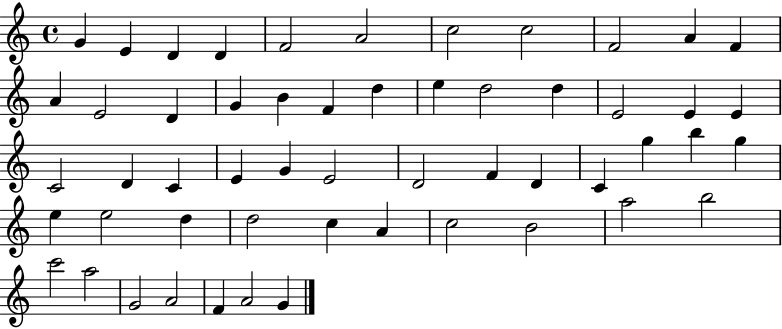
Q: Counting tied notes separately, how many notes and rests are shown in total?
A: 54